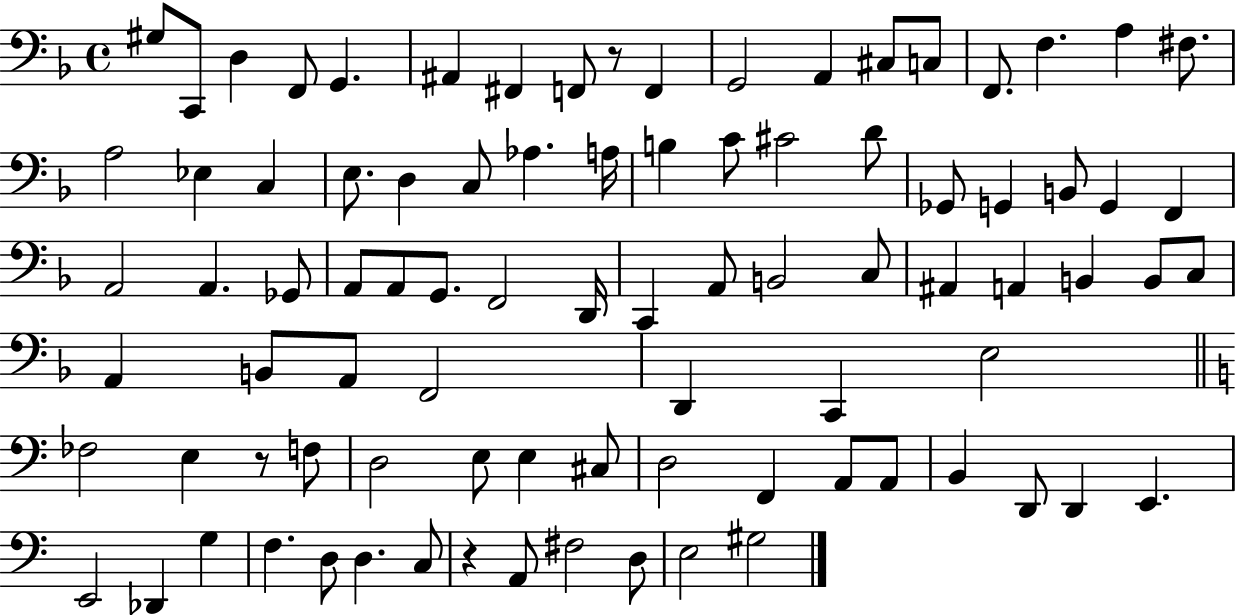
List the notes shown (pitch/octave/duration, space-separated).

G#3/e C2/e D3/q F2/e G2/q. A#2/q F#2/q F2/e R/e F2/q G2/h A2/q C#3/e C3/e F2/e. F3/q. A3/q F#3/e. A3/h Eb3/q C3/q E3/e. D3/q C3/e Ab3/q. A3/s B3/q C4/e C#4/h D4/e Gb2/e G2/q B2/e G2/q F2/q A2/h A2/q. Gb2/e A2/e A2/e G2/e. F2/h D2/s C2/q A2/e B2/h C3/e A#2/q A2/q B2/q B2/e C3/e A2/q B2/e A2/e F2/h D2/q C2/q E3/h Fb3/h E3/q R/e F3/e D3/h E3/e E3/q C#3/e D3/h F2/q A2/e A2/e B2/q D2/e D2/q E2/q. E2/h Db2/q G3/q F3/q. D3/e D3/q. C3/e R/q A2/e F#3/h D3/e E3/h G#3/h